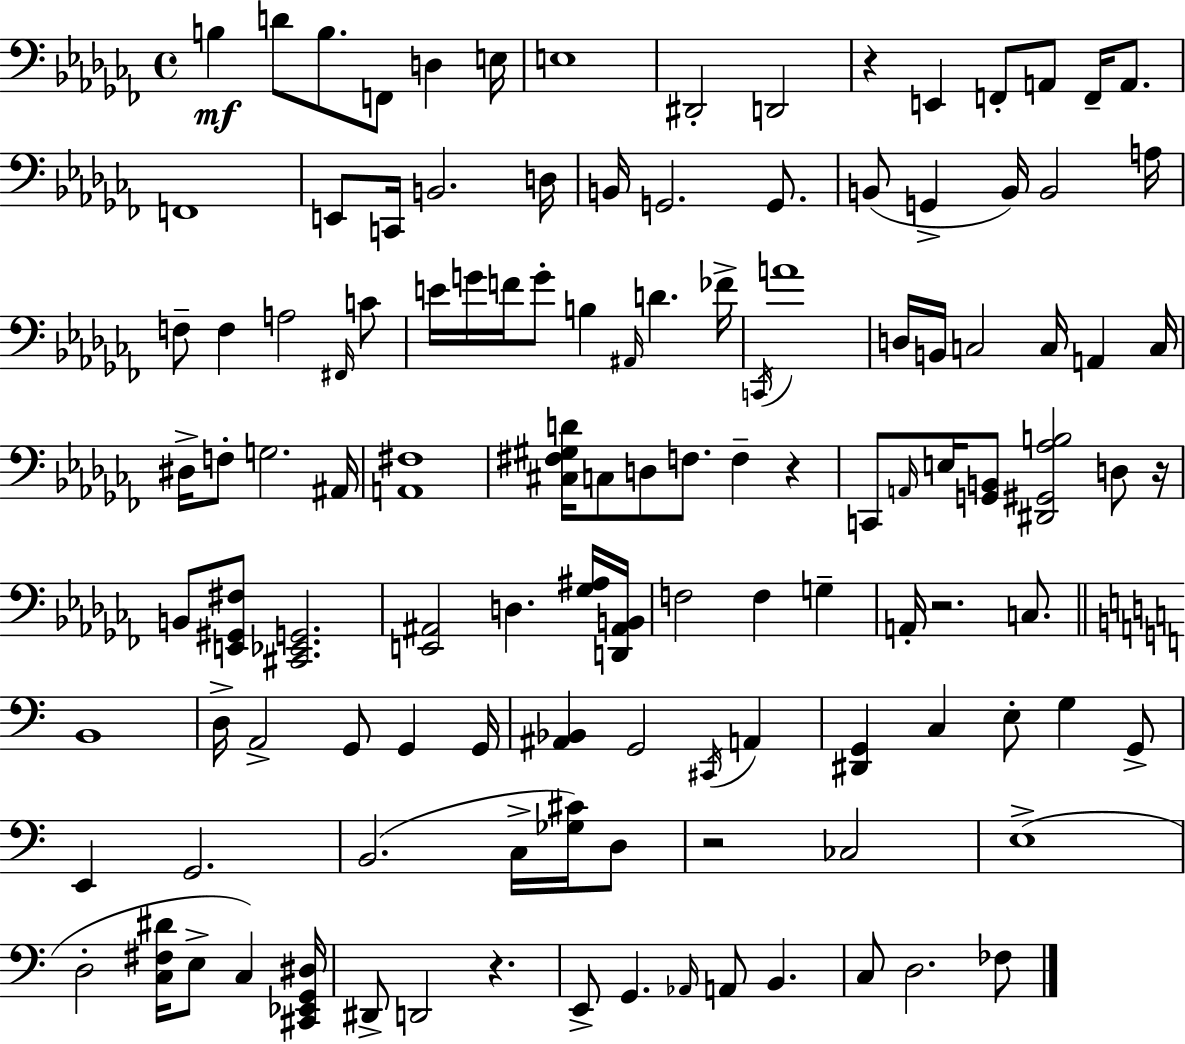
{
  \clef bass
  \time 4/4
  \defaultTimeSignature
  \key aes \minor
  b4\mf d'8 b8. f,8 d4 e16 | e1 | dis,2-. d,2 | r4 e,4 f,8-. a,8 f,16-- a,8. | \break f,1 | e,8 c,16 b,2. d16 | b,16 g,2. g,8. | b,8( g,4-> b,16) b,2 a16 | \break f8-- f4 a2 \grace { fis,16 } c'8 | e'16 g'16 f'16 g'8-. b4 \grace { ais,16 } d'4. fes'16-> | \acciaccatura { c,16 } a'1 | d16 b,16 c2 c16 a,4 c16 | \break dis16-> f8-. g2. ais,16 | <a, fis>1 | <cis fis gis d'>16 c8 d8 f8. f4-- r4 | c,8 \grace { a,16 } e16 <g, b,>8 <dis, gis, aes b>2 d8 r16 | \break b,8 <e, gis, fis>8 <cis, ees, g,>2. | <e, ais,>2 d4. <ges ais>16 <d, ais, b,>16 | f2 f4 g4-- | a,16-. r2. c8. | \break \bar "||" \break \key c \major b,1 | d16-> a,2-> g,8 g,4 g,16 | <ais, bes,>4 g,2 \acciaccatura { cis,16 } a,4 | <dis, g,>4 c4 e8-. g4 g,8-> | \break e,4 g,2. | b,2.( c16-> <ges cis'>16) d8 | r2 ces2 | e1->( | \break d2-. <c fis dis'>16 e8-> c4) <cis, ees, g, dis>16 | dis,8-> d,2 r4. | e,8-> g,4. \grace { aes,16 } a,8 b,4. | c8 d2. fes8 | \break \bar "|."
}